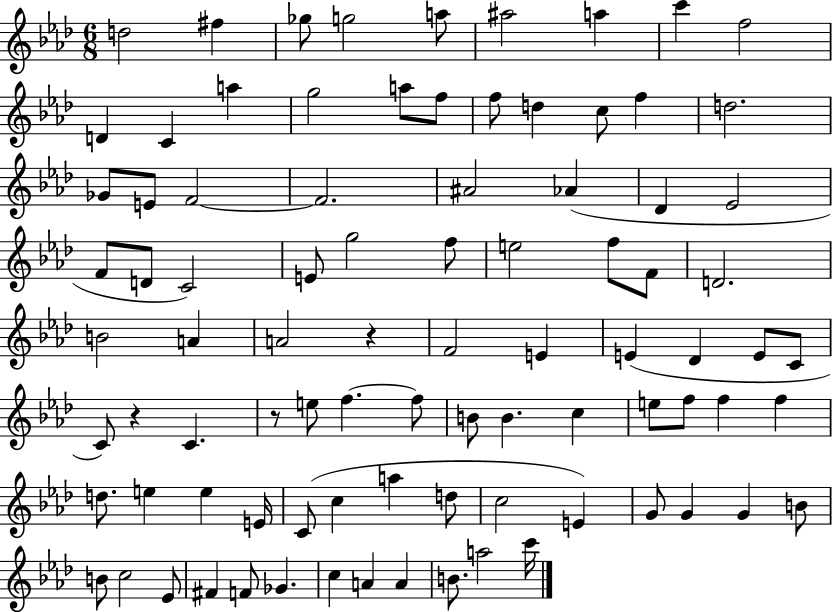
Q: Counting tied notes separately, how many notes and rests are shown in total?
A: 88